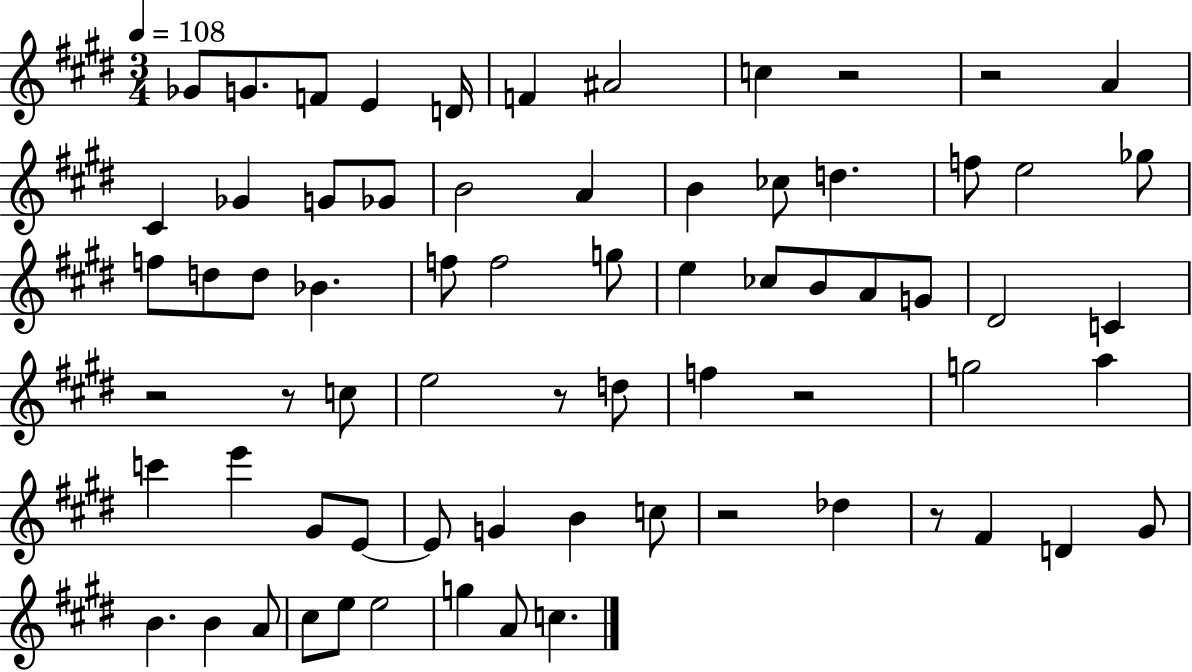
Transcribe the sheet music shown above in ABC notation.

X:1
T:
M:3/4
L:1/8
Q:1/4=108
K:E
_G =G3/2 =F E2 =D/2 | =F2 ^A4 | =c2 z4 | z4 A2 |
C2 _G2 =G _G | B4 A2 | B2 _c =d3 | =f e4 _g |
=f =d =d _B3 | =f =f4 =g | e2 _c B A =G | D4 =C2 |
z4 z =c | e4 z =d | =f2 z4 | =g4 a2 |
=c'2 e'2 G E- | E =G2 B2 =c | z4 _d2 | z F2 =D2 G |
B3 B2 A | c e e4 | =g2 A =c3 |]